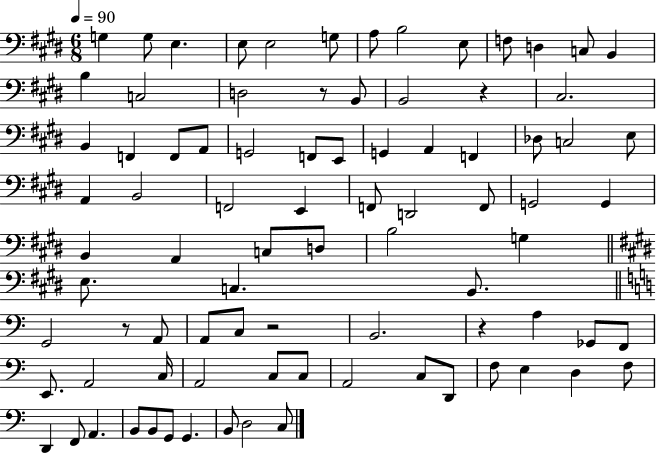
G3/q G3/e E3/q. E3/e E3/h G3/e A3/e B3/h E3/e F3/e D3/q C3/e B2/q B3/q C3/h D3/h R/e B2/e B2/h R/q C#3/h. B2/q F2/q F2/e A2/e G2/h F2/e E2/e G2/q A2/q F2/q Db3/e C3/h E3/e A2/q B2/h F2/h E2/q F2/e D2/h F2/e G2/h G2/q B2/q A2/q C3/e D3/e B3/h G3/q E3/e. C3/q. B2/e. G2/h R/e A2/e A2/e C3/e R/h B2/h. R/q A3/q Gb2/e F2/e E2/e. A2/h C3/s A2/h C3/e C3/e A2/h C3/e D2/e F3/e E3/q D3/q F3/e D2/q F2/e A2/q. B2/e B2/e G2/e G2/q. B2/e D3/h C3/e